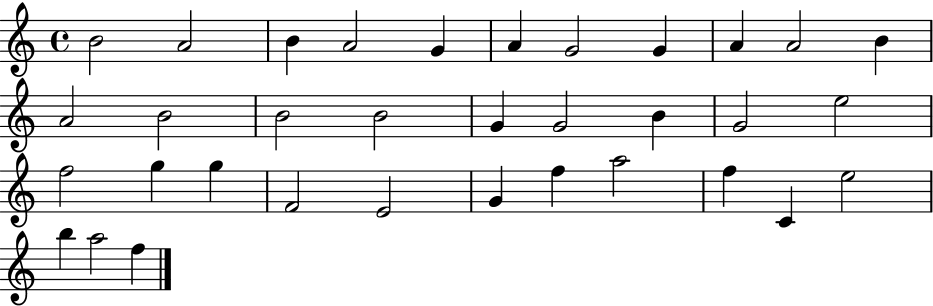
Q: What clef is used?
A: treble